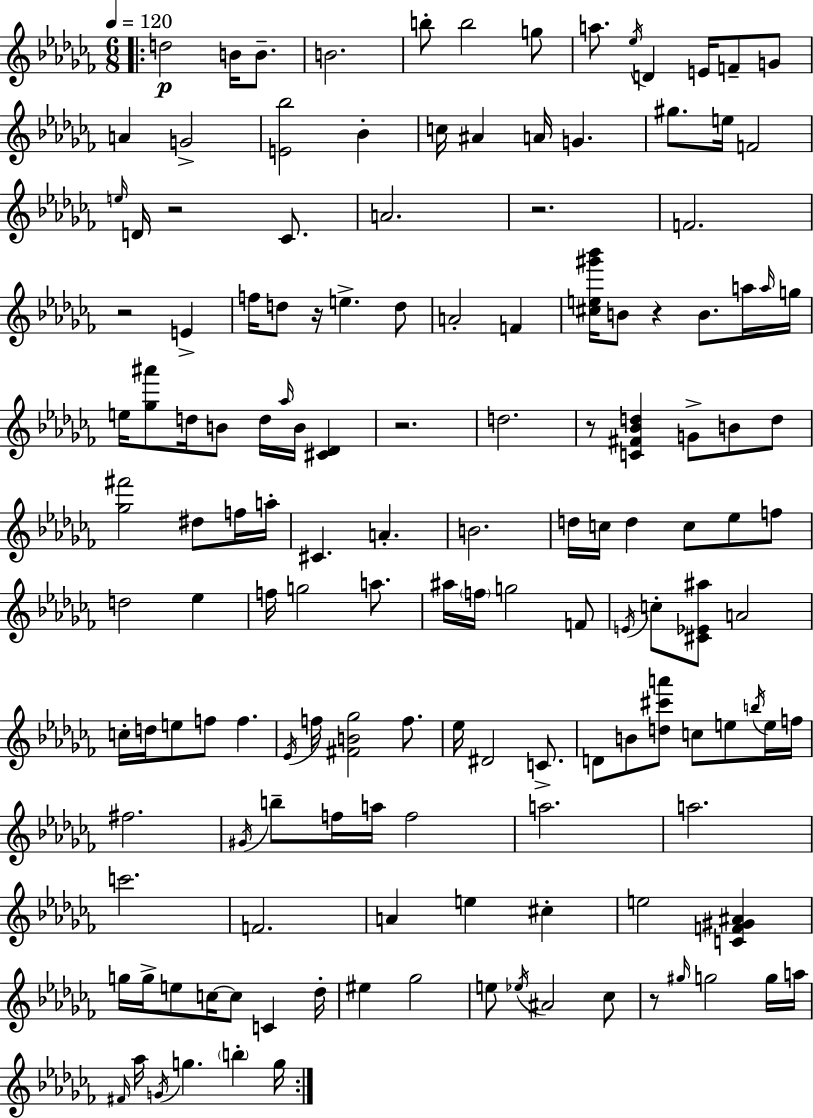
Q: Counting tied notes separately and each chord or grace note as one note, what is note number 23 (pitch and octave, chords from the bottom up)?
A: E5